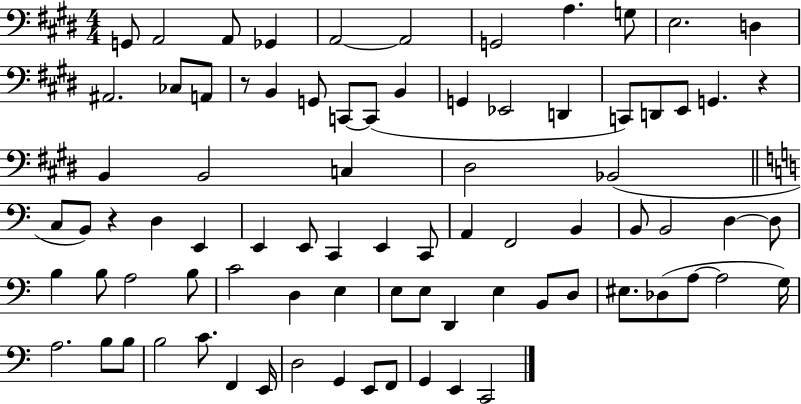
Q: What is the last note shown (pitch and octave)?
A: C2